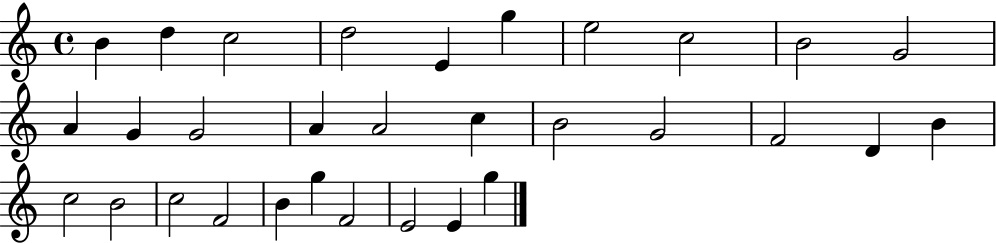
X:1
T:
M:C
L:1/8
K:C
B2 d2 c4 | d4 E2 g2 | e4 c4 | B4 G4 |
A2 G2 G4 | A2 A4 c2 | B4 G4 | F4 D2 B2 |
c4 B4 | c4 F4 | B2 g2 F4 | E4 E2 g2 |]